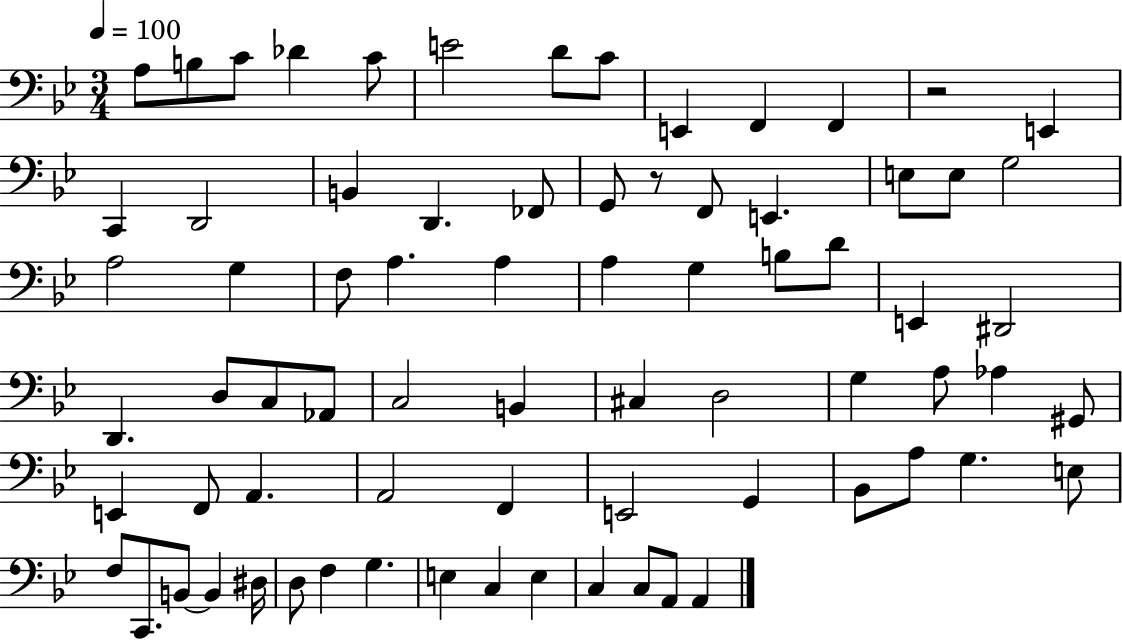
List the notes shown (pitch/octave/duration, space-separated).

A3/e B3/e C4/e Db4/q C4/e E4/h D4/e C4/e E2/q F2/q F2/q R/h E2/q C2/q D2/h B2/q D2/q. Fb2/e G2/e R/e F2/e E2/q. E3/e E3/e G3/h A3/h G3/q F3/e A3/q. A3/q A3/q G3/q B3/e D4/e E2/q D#2/h D2/q. D3/e C3/e Ab2/e C3/h B2/q C#3/q D3/h G3/q A3/e Ab3/q G#2/e E2/q F2/e A2/q. A2/h F2/q E2/h G2/q Bb2/e A3/e G3/q. E3/e F3/e C2/e. B2/e B2/q D#3/s D3/e F3/q G3/q. E3/q C3/q E3/q C3/q C3/e A2/e A2/q